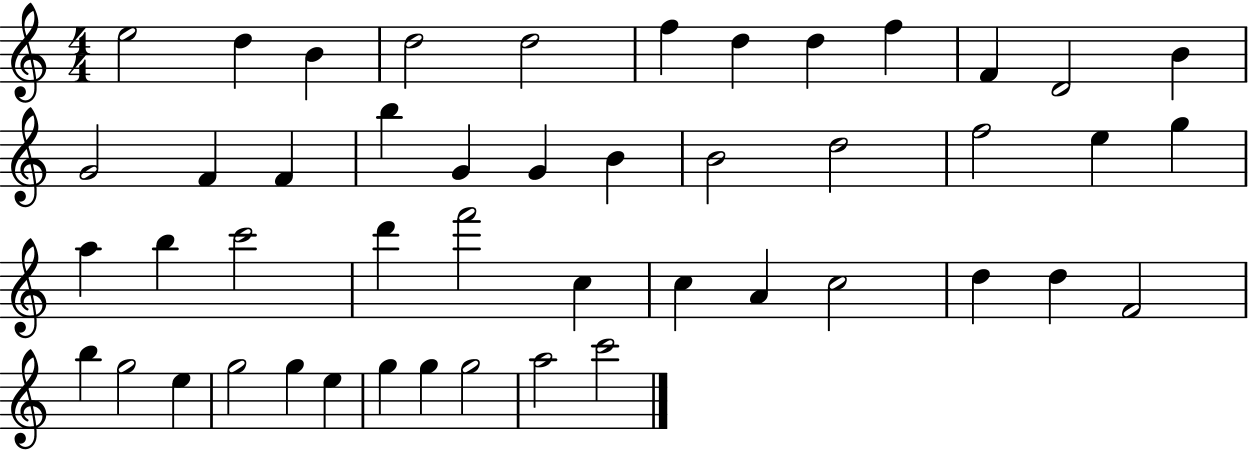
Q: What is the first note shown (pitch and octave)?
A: E5